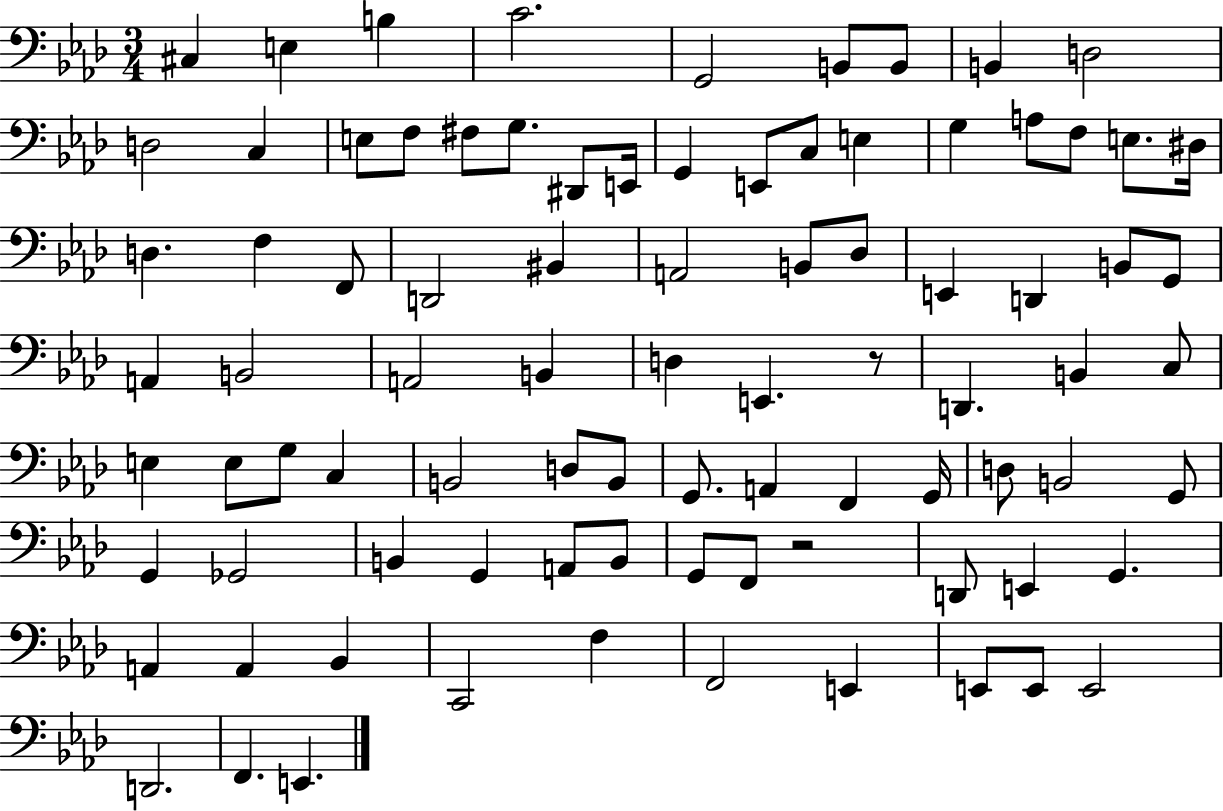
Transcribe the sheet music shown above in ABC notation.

X:1
T:
M:3/4
L:1/8
K:Ab clef=bass
^C,2 =E,2 =B,2 | C6 | G,,4 =B,, =B,, | =B,,2 =D,4 |
=D,4 C,2 | =E, F, ^F, G,3/2 ^D,, =E,,/2 | G,,2 =E,, C, =E,2 | G,2 =A, F, =E,3/2 ^D,/2 |
=D,3 F,2 F,, | =D,,4 ^B,,2 | =A,,4 =B,, D, | =E,,2 =D,,2 =B,, G,, |
=A,,2 =B,,4 | =A,,4 =B,,2 | =D,2 =E,,3 z | =D,,3 =B,,2 C, |
=E,2 =E, G, C,2 | =B,,4 =D, =B,, | G,,3/2 =A,,2 F,,2 G,,/2 | =D, =B,,4 G,, |
G,,2 _G,,4 | =B,,2 G,,2 =A,, =B,, | G,, F,, z4 | =D,, =E,,2 G,,3 |
=A,,2 =A,,2 B,,2 | C,,4 F,2 | F,,4 =E,,2 | =E,, =E,, =E,,4 |
=D,,6 | F,,3 =E,,3 |]